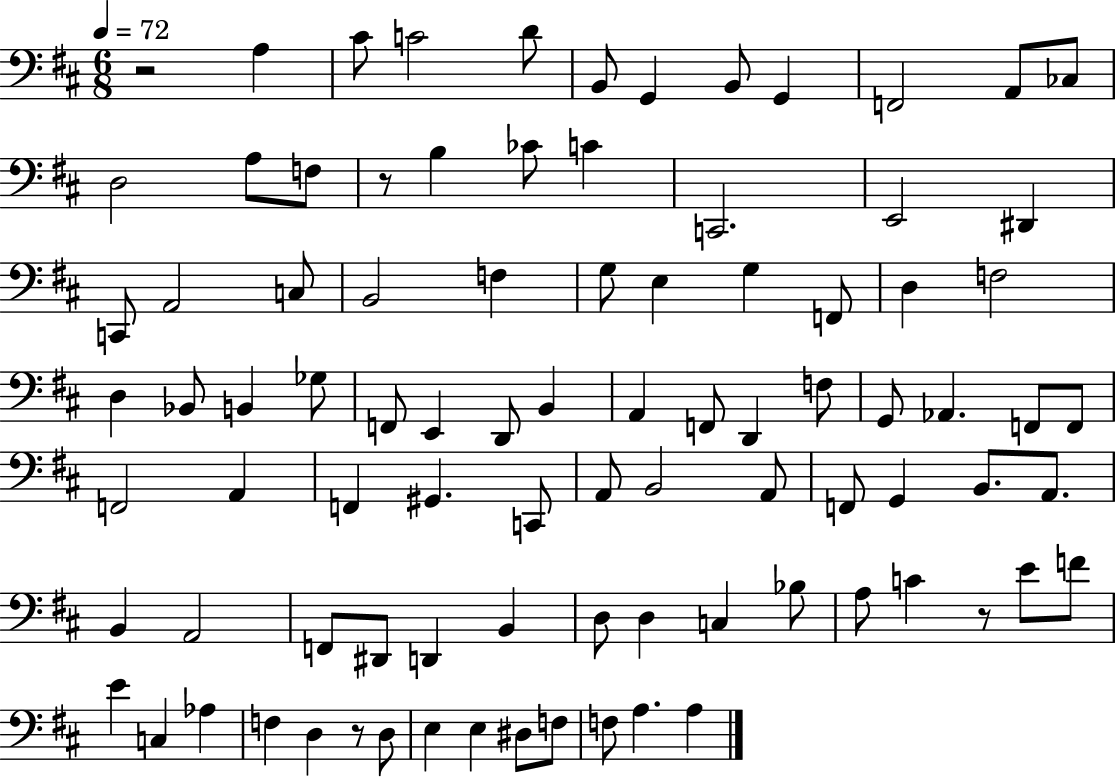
{
  \clef bass
  \numericTimeSignature
  \time 6/8
  \key d \major
  \tempo 4 = 72
  r2 a4 | cis'8 c'2 d'8 | b,8 g,4 b,8 g,4 | f,2 a,8 ces8 | \break d2 a8 f8 | r8 b4 ces'8 c'4 | c,2. | e,2 dis,4 | \break c,8 a,2 c8 | b,2 f4 | g8 e4 g4 f,8 | d4 f2 | \break d4 bes,8 b,4 ges8 | f,8 e,4 d,8 b,4 | a,4 f,8 d,4 f8 | g,8 aes,4. f,8 f,8 | \break f,2 a,4 | f,4 gis,4. c,8 | a,8 b,2 a,8 | f,8 g,4 b,8. a,8. | \break b,4 a,2 | f,8 dis,8 d,4 b,4 | d8 d4 c4 bes8 | a8 c'4 r8 e'8 f'8 | \break e'4 c4 aes4 | f4 d4 r8 d8 | e4 e4 dis8 f8 | f8 a4. a4 | \break \bar "|."
}